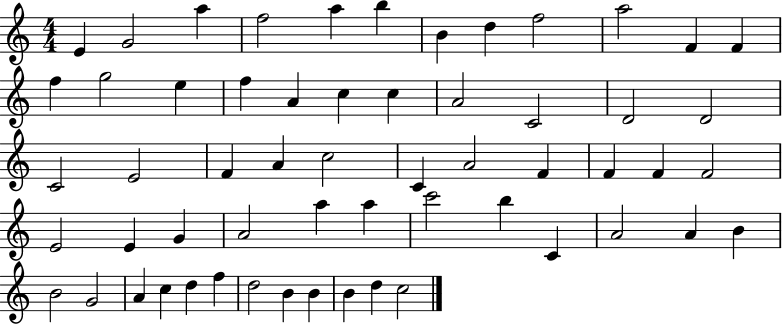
{
  \clef treble
  \numericTimeSignature
  \time 4/4
  \key c \major
  e'4 g'2 a''4 | f''2 a''4 b''4 | b'4 d''4 f''2 | a''2 f'4 f'4 | \break f''4 g''2 e''4 | f''4 a'4 c''4 c''4 | a'2 c'2 | d'2 d'2 | \break c'2 e'2 | f'4 a'4 c''2 | c'4 a'2 f'4 | f'4 f'4 f'2 | \break e'2 e'4 g'4 | a'2 a''4 a''4 | c'''2 b''4 c'4 | a'2 a'4 b'4 | \break b'2 g'2 | a'4 c''4 d''4 f''4 | d''2 b'4 b'4 | b'4 d''4 c''2 | \break \bar "|."
}